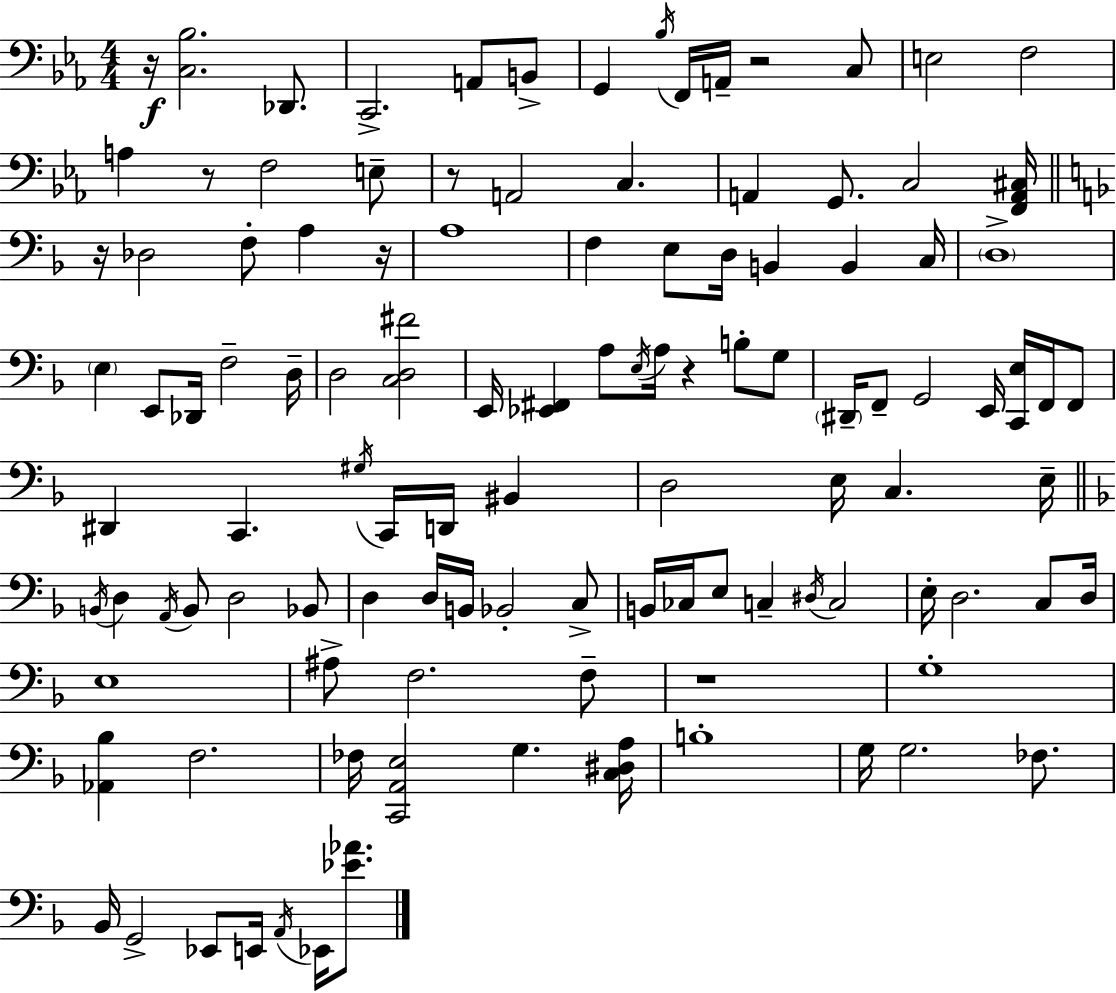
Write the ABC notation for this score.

X:1
T:
M:4/4
L:1/8
K:Cm clef=bass
!f!z/2 [C,B,]6 _D,,3/2 | !accent!C,,6 =A,, !accent!=B,, | G,,2 {/B,/2} F,,/2 !tenuto!=A,,/2 z4 C, | =E,4 F,4 |
=A,2 z F,4 !tenuto!=E, | z =A,,4 C,3 | =A,,2 G,,3/2 C,4 [F,,=A,,^C,]/2 ||
K:F clef=bass
z/2 _D,4 .F, A,2 z/2 | A,8 | F,2 E, D,/2 =B,,2 =B,,2 C,/2 | !accent!D,8 |
E,2 E,, _D,,/2 !tenuto!F,4 !tenuto!=D,/2 | D,4 [C,D,^F]4 | E,,/2 [_E,,^F,,]2 A, {/=E,/2} A,/2 z2 .=B, G, | !tenuto!^D,,/2 !tenuto!F,, G,,4 E,,/2 [C,,E,]/2 F,,/2 F,, |
^D,,2 C,,3 {/^G,/2} C,,/2 =D,,/2 ^B,,2 | D,4 E,/2 C,3 !tenuto!E,/2 ||
K:F clef=bass
{/=B,,/2} D,2 {/A,,/2} =B,, D,4 _B,, | D,2 D,/2 =B,,/2 ._B,,4 !accent!C, | =B,,/2 _C,/2 E, !tenuto!=C,2 {/^D,/2} =C,4 | .E,/2 D,6 C, D,/2 |
E,8 | !accent!^A, F,6 !tenuto!F, | z8 | .G,8 |
[_A,,B,]2 F,6 | _F,/2 [C,,A,,E,]4 G,3 [C,^D,A,]/2 | .=B,8 | G,/2 G,6 _F,3/2 |
B,,/2 !accent!G,,4 _E,, =E,,/2 {/A,,/2} _E,,/2 [_E_A]3/2 |]